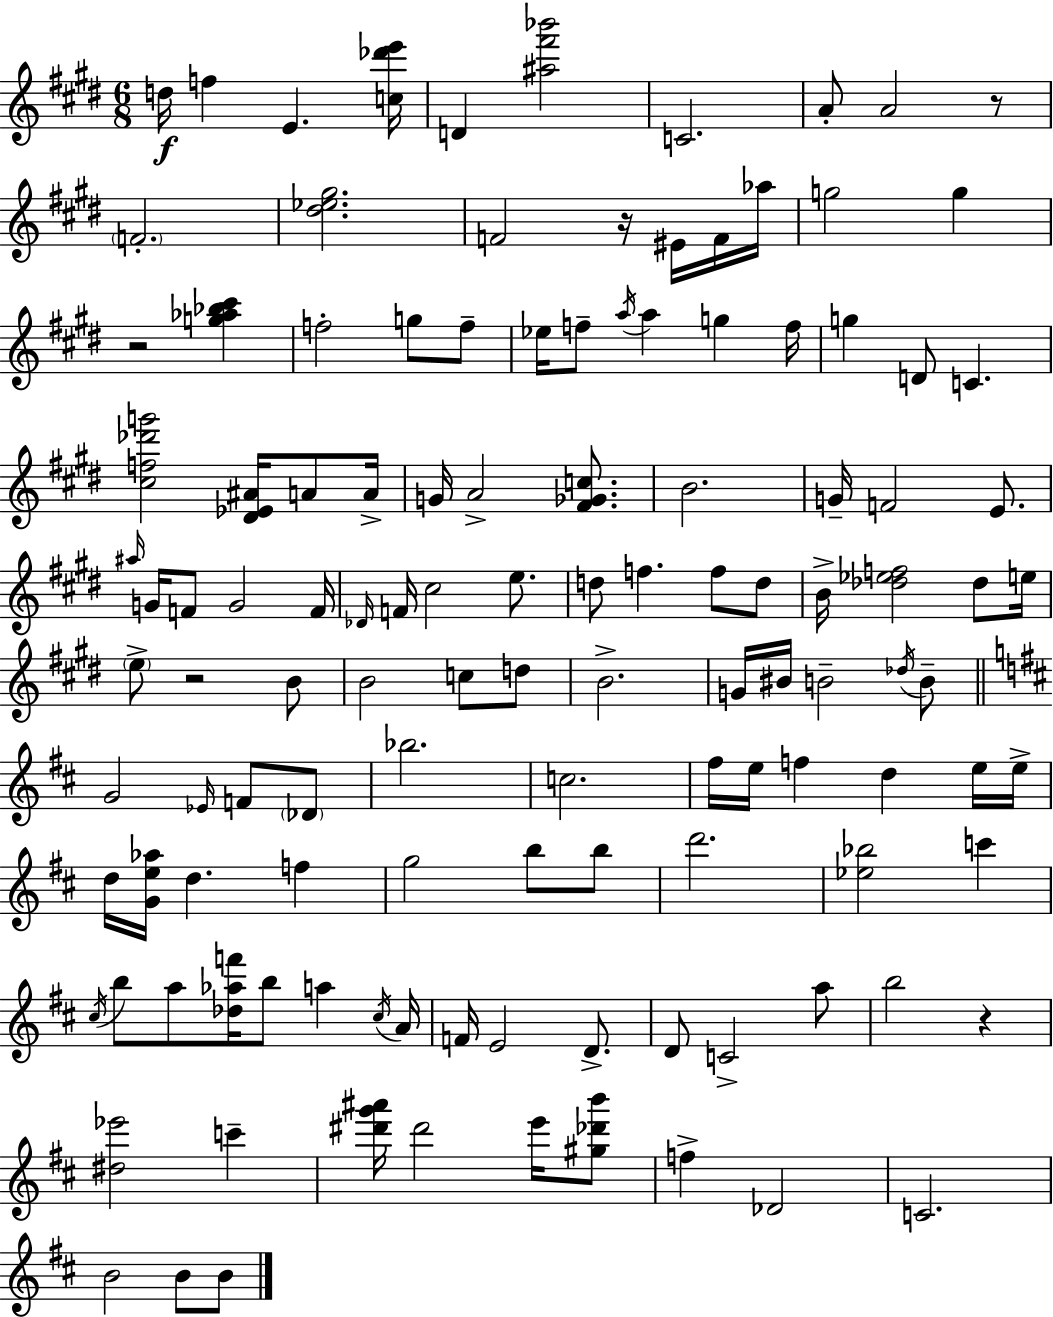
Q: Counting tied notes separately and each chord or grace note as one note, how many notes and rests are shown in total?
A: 123